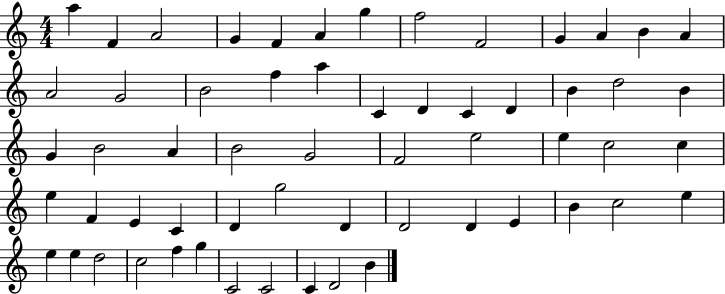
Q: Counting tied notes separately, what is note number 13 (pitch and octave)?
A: A4